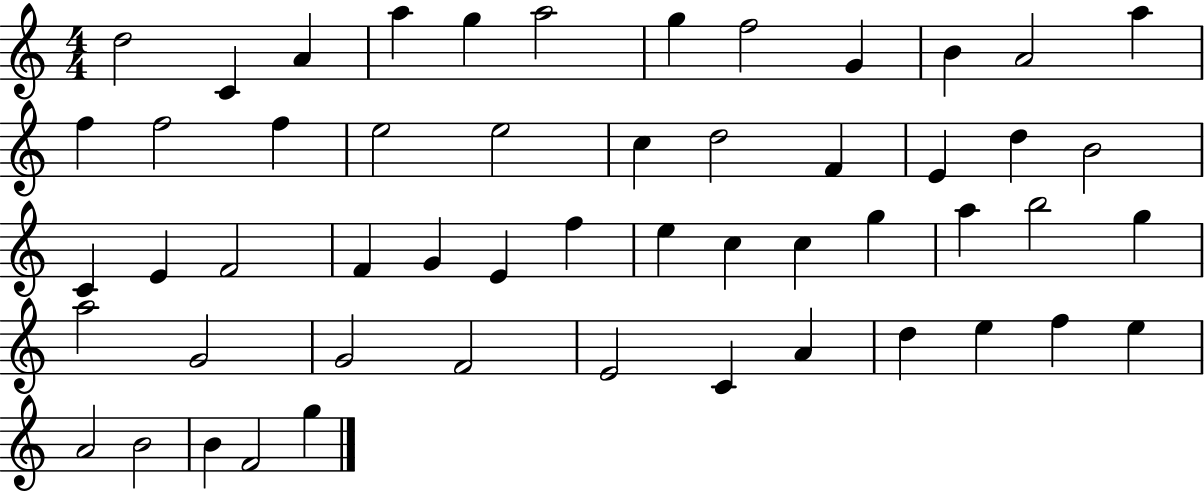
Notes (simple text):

D5/h C4/q A4/q A5/q G5/q A5/h G5/q F5/h G4/q B4/q A4/h A5/q F5/q F5/h F5/q E5/h E5/h C5/q D5/h F4/q E4/q D5/q B4/h C4/q E4/q F4/h F4/q G4/q E4/q F5/q E5/q C5/q C5/q G5/q A5/q B5/h G5/q A5/h G4/h G4/h F4/h E4/h C4/q A4/q D5/q E5/q F5/q E5/q A4/h B4/h B4/q F4/h G5/q